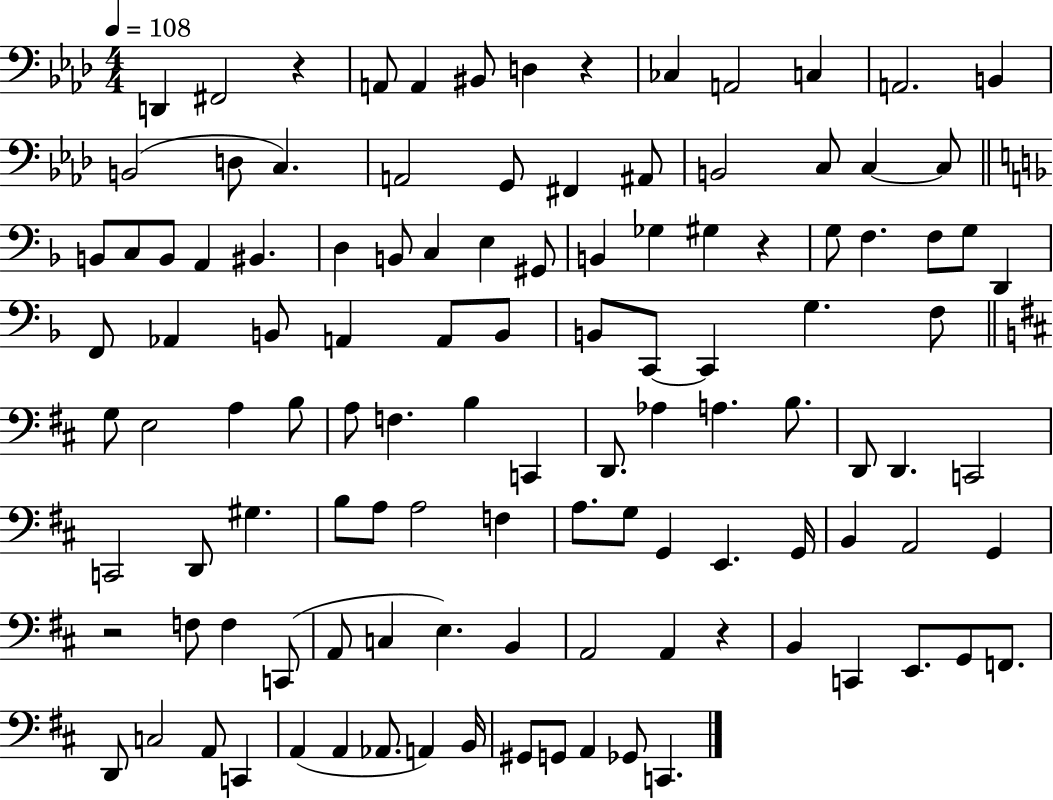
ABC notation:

X:1
T:
M:4/4
L:1/8
Q:1/4=108
K:Ab clef=bass
=D,,2 ^F,,4 z2 | =A,, =A,,2 ^B,, =D,2 z2 | _C,2 =A,,4 =C,2 | =A,,6 =B,,2 |
(=B,,4 =D, C,3) | =A,,4 G,, ^F,,2 ^A,, | =B,,4 C, C,2- C, ||
K:Dm clef=bass
=B,, C, =B,, A,,2 ^B,,3 | D,2 =B,, C,2 E,2 ^G,, | =B,,2 _G,2 ^G,2 z2 | G, F,3 F, G, D,,2 |
F,, _A,,2 =B,, =A,,2 =A,, =B,, | =B,, C,,- C,,2 G,3 F, ||
K:Bm clef=bass
G, E,4 A,2 B, | A, =F,3 B,2 =C,,2 | D,,3/2 _A,2 =A,3 B,3/2 | D,, D,,3 =C,,4 |
=C,,4 D,, ^G,3 | B, A, A,4 =F,2 | A,3/2 G, G,,2 E,,3 G,,/2 | B,,2 A,,4 G,,2 |
z4 =F, =F,2 (=C,, | A,, =C,2 E,3) B,,2 | A,,4 A,,2 z2 | B,,2 =C,,2 E,,3/2 G,, =F,,3/2 |
D,, =C,4 A,, =C,,2 | (A,,2 A,,2 _A,,3/2 =A,,2) B,,/2 | ^G,, =G,, A,,2 _G,, =C,,3 |]